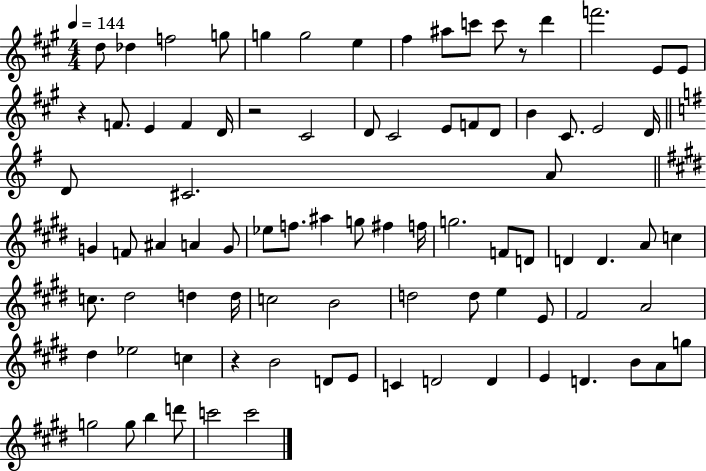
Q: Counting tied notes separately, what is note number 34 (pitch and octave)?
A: F4